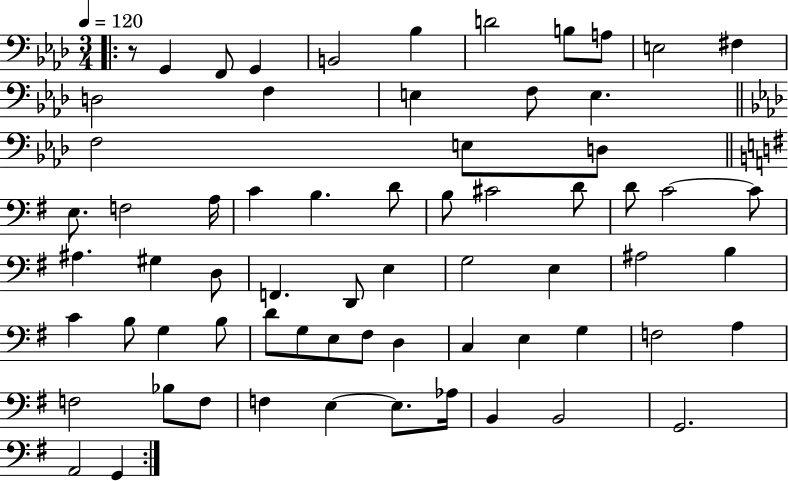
{
  \clef bass
  \numericTimeSignature
  \time 3/4
  \key aes \major
  \tempo 4 = 120
  \repeat volta 2 { \bar ".|:" r8 g,4 f,8 g,4 | b,2 bes4 | d'2 b8 a8 | e2 fis4 | \break d2 f4 | e4 f8 e4. | \bar "||" \break \key aes \major f2 e8 d8 | \bar "||" \break \key e \minor e8. f2 a16 | c'4 b4. d'8 | b8 cis'2 d'8 | d'8 c'2~ c'8 | \break ais4. gis4 d8 | f,4. d,8 e4 | g2 e4 | ais2 b4 | \break c'4 b8 g4 b8 | d'8 g8 e8 fis8 d4 | c4 e4 g4 | f2 a4 | \break f2 bes8 f8 | f4 e4~ e8. aes16 | b,4 b,2 | g,2. | \break a,2 g,4 | }
}